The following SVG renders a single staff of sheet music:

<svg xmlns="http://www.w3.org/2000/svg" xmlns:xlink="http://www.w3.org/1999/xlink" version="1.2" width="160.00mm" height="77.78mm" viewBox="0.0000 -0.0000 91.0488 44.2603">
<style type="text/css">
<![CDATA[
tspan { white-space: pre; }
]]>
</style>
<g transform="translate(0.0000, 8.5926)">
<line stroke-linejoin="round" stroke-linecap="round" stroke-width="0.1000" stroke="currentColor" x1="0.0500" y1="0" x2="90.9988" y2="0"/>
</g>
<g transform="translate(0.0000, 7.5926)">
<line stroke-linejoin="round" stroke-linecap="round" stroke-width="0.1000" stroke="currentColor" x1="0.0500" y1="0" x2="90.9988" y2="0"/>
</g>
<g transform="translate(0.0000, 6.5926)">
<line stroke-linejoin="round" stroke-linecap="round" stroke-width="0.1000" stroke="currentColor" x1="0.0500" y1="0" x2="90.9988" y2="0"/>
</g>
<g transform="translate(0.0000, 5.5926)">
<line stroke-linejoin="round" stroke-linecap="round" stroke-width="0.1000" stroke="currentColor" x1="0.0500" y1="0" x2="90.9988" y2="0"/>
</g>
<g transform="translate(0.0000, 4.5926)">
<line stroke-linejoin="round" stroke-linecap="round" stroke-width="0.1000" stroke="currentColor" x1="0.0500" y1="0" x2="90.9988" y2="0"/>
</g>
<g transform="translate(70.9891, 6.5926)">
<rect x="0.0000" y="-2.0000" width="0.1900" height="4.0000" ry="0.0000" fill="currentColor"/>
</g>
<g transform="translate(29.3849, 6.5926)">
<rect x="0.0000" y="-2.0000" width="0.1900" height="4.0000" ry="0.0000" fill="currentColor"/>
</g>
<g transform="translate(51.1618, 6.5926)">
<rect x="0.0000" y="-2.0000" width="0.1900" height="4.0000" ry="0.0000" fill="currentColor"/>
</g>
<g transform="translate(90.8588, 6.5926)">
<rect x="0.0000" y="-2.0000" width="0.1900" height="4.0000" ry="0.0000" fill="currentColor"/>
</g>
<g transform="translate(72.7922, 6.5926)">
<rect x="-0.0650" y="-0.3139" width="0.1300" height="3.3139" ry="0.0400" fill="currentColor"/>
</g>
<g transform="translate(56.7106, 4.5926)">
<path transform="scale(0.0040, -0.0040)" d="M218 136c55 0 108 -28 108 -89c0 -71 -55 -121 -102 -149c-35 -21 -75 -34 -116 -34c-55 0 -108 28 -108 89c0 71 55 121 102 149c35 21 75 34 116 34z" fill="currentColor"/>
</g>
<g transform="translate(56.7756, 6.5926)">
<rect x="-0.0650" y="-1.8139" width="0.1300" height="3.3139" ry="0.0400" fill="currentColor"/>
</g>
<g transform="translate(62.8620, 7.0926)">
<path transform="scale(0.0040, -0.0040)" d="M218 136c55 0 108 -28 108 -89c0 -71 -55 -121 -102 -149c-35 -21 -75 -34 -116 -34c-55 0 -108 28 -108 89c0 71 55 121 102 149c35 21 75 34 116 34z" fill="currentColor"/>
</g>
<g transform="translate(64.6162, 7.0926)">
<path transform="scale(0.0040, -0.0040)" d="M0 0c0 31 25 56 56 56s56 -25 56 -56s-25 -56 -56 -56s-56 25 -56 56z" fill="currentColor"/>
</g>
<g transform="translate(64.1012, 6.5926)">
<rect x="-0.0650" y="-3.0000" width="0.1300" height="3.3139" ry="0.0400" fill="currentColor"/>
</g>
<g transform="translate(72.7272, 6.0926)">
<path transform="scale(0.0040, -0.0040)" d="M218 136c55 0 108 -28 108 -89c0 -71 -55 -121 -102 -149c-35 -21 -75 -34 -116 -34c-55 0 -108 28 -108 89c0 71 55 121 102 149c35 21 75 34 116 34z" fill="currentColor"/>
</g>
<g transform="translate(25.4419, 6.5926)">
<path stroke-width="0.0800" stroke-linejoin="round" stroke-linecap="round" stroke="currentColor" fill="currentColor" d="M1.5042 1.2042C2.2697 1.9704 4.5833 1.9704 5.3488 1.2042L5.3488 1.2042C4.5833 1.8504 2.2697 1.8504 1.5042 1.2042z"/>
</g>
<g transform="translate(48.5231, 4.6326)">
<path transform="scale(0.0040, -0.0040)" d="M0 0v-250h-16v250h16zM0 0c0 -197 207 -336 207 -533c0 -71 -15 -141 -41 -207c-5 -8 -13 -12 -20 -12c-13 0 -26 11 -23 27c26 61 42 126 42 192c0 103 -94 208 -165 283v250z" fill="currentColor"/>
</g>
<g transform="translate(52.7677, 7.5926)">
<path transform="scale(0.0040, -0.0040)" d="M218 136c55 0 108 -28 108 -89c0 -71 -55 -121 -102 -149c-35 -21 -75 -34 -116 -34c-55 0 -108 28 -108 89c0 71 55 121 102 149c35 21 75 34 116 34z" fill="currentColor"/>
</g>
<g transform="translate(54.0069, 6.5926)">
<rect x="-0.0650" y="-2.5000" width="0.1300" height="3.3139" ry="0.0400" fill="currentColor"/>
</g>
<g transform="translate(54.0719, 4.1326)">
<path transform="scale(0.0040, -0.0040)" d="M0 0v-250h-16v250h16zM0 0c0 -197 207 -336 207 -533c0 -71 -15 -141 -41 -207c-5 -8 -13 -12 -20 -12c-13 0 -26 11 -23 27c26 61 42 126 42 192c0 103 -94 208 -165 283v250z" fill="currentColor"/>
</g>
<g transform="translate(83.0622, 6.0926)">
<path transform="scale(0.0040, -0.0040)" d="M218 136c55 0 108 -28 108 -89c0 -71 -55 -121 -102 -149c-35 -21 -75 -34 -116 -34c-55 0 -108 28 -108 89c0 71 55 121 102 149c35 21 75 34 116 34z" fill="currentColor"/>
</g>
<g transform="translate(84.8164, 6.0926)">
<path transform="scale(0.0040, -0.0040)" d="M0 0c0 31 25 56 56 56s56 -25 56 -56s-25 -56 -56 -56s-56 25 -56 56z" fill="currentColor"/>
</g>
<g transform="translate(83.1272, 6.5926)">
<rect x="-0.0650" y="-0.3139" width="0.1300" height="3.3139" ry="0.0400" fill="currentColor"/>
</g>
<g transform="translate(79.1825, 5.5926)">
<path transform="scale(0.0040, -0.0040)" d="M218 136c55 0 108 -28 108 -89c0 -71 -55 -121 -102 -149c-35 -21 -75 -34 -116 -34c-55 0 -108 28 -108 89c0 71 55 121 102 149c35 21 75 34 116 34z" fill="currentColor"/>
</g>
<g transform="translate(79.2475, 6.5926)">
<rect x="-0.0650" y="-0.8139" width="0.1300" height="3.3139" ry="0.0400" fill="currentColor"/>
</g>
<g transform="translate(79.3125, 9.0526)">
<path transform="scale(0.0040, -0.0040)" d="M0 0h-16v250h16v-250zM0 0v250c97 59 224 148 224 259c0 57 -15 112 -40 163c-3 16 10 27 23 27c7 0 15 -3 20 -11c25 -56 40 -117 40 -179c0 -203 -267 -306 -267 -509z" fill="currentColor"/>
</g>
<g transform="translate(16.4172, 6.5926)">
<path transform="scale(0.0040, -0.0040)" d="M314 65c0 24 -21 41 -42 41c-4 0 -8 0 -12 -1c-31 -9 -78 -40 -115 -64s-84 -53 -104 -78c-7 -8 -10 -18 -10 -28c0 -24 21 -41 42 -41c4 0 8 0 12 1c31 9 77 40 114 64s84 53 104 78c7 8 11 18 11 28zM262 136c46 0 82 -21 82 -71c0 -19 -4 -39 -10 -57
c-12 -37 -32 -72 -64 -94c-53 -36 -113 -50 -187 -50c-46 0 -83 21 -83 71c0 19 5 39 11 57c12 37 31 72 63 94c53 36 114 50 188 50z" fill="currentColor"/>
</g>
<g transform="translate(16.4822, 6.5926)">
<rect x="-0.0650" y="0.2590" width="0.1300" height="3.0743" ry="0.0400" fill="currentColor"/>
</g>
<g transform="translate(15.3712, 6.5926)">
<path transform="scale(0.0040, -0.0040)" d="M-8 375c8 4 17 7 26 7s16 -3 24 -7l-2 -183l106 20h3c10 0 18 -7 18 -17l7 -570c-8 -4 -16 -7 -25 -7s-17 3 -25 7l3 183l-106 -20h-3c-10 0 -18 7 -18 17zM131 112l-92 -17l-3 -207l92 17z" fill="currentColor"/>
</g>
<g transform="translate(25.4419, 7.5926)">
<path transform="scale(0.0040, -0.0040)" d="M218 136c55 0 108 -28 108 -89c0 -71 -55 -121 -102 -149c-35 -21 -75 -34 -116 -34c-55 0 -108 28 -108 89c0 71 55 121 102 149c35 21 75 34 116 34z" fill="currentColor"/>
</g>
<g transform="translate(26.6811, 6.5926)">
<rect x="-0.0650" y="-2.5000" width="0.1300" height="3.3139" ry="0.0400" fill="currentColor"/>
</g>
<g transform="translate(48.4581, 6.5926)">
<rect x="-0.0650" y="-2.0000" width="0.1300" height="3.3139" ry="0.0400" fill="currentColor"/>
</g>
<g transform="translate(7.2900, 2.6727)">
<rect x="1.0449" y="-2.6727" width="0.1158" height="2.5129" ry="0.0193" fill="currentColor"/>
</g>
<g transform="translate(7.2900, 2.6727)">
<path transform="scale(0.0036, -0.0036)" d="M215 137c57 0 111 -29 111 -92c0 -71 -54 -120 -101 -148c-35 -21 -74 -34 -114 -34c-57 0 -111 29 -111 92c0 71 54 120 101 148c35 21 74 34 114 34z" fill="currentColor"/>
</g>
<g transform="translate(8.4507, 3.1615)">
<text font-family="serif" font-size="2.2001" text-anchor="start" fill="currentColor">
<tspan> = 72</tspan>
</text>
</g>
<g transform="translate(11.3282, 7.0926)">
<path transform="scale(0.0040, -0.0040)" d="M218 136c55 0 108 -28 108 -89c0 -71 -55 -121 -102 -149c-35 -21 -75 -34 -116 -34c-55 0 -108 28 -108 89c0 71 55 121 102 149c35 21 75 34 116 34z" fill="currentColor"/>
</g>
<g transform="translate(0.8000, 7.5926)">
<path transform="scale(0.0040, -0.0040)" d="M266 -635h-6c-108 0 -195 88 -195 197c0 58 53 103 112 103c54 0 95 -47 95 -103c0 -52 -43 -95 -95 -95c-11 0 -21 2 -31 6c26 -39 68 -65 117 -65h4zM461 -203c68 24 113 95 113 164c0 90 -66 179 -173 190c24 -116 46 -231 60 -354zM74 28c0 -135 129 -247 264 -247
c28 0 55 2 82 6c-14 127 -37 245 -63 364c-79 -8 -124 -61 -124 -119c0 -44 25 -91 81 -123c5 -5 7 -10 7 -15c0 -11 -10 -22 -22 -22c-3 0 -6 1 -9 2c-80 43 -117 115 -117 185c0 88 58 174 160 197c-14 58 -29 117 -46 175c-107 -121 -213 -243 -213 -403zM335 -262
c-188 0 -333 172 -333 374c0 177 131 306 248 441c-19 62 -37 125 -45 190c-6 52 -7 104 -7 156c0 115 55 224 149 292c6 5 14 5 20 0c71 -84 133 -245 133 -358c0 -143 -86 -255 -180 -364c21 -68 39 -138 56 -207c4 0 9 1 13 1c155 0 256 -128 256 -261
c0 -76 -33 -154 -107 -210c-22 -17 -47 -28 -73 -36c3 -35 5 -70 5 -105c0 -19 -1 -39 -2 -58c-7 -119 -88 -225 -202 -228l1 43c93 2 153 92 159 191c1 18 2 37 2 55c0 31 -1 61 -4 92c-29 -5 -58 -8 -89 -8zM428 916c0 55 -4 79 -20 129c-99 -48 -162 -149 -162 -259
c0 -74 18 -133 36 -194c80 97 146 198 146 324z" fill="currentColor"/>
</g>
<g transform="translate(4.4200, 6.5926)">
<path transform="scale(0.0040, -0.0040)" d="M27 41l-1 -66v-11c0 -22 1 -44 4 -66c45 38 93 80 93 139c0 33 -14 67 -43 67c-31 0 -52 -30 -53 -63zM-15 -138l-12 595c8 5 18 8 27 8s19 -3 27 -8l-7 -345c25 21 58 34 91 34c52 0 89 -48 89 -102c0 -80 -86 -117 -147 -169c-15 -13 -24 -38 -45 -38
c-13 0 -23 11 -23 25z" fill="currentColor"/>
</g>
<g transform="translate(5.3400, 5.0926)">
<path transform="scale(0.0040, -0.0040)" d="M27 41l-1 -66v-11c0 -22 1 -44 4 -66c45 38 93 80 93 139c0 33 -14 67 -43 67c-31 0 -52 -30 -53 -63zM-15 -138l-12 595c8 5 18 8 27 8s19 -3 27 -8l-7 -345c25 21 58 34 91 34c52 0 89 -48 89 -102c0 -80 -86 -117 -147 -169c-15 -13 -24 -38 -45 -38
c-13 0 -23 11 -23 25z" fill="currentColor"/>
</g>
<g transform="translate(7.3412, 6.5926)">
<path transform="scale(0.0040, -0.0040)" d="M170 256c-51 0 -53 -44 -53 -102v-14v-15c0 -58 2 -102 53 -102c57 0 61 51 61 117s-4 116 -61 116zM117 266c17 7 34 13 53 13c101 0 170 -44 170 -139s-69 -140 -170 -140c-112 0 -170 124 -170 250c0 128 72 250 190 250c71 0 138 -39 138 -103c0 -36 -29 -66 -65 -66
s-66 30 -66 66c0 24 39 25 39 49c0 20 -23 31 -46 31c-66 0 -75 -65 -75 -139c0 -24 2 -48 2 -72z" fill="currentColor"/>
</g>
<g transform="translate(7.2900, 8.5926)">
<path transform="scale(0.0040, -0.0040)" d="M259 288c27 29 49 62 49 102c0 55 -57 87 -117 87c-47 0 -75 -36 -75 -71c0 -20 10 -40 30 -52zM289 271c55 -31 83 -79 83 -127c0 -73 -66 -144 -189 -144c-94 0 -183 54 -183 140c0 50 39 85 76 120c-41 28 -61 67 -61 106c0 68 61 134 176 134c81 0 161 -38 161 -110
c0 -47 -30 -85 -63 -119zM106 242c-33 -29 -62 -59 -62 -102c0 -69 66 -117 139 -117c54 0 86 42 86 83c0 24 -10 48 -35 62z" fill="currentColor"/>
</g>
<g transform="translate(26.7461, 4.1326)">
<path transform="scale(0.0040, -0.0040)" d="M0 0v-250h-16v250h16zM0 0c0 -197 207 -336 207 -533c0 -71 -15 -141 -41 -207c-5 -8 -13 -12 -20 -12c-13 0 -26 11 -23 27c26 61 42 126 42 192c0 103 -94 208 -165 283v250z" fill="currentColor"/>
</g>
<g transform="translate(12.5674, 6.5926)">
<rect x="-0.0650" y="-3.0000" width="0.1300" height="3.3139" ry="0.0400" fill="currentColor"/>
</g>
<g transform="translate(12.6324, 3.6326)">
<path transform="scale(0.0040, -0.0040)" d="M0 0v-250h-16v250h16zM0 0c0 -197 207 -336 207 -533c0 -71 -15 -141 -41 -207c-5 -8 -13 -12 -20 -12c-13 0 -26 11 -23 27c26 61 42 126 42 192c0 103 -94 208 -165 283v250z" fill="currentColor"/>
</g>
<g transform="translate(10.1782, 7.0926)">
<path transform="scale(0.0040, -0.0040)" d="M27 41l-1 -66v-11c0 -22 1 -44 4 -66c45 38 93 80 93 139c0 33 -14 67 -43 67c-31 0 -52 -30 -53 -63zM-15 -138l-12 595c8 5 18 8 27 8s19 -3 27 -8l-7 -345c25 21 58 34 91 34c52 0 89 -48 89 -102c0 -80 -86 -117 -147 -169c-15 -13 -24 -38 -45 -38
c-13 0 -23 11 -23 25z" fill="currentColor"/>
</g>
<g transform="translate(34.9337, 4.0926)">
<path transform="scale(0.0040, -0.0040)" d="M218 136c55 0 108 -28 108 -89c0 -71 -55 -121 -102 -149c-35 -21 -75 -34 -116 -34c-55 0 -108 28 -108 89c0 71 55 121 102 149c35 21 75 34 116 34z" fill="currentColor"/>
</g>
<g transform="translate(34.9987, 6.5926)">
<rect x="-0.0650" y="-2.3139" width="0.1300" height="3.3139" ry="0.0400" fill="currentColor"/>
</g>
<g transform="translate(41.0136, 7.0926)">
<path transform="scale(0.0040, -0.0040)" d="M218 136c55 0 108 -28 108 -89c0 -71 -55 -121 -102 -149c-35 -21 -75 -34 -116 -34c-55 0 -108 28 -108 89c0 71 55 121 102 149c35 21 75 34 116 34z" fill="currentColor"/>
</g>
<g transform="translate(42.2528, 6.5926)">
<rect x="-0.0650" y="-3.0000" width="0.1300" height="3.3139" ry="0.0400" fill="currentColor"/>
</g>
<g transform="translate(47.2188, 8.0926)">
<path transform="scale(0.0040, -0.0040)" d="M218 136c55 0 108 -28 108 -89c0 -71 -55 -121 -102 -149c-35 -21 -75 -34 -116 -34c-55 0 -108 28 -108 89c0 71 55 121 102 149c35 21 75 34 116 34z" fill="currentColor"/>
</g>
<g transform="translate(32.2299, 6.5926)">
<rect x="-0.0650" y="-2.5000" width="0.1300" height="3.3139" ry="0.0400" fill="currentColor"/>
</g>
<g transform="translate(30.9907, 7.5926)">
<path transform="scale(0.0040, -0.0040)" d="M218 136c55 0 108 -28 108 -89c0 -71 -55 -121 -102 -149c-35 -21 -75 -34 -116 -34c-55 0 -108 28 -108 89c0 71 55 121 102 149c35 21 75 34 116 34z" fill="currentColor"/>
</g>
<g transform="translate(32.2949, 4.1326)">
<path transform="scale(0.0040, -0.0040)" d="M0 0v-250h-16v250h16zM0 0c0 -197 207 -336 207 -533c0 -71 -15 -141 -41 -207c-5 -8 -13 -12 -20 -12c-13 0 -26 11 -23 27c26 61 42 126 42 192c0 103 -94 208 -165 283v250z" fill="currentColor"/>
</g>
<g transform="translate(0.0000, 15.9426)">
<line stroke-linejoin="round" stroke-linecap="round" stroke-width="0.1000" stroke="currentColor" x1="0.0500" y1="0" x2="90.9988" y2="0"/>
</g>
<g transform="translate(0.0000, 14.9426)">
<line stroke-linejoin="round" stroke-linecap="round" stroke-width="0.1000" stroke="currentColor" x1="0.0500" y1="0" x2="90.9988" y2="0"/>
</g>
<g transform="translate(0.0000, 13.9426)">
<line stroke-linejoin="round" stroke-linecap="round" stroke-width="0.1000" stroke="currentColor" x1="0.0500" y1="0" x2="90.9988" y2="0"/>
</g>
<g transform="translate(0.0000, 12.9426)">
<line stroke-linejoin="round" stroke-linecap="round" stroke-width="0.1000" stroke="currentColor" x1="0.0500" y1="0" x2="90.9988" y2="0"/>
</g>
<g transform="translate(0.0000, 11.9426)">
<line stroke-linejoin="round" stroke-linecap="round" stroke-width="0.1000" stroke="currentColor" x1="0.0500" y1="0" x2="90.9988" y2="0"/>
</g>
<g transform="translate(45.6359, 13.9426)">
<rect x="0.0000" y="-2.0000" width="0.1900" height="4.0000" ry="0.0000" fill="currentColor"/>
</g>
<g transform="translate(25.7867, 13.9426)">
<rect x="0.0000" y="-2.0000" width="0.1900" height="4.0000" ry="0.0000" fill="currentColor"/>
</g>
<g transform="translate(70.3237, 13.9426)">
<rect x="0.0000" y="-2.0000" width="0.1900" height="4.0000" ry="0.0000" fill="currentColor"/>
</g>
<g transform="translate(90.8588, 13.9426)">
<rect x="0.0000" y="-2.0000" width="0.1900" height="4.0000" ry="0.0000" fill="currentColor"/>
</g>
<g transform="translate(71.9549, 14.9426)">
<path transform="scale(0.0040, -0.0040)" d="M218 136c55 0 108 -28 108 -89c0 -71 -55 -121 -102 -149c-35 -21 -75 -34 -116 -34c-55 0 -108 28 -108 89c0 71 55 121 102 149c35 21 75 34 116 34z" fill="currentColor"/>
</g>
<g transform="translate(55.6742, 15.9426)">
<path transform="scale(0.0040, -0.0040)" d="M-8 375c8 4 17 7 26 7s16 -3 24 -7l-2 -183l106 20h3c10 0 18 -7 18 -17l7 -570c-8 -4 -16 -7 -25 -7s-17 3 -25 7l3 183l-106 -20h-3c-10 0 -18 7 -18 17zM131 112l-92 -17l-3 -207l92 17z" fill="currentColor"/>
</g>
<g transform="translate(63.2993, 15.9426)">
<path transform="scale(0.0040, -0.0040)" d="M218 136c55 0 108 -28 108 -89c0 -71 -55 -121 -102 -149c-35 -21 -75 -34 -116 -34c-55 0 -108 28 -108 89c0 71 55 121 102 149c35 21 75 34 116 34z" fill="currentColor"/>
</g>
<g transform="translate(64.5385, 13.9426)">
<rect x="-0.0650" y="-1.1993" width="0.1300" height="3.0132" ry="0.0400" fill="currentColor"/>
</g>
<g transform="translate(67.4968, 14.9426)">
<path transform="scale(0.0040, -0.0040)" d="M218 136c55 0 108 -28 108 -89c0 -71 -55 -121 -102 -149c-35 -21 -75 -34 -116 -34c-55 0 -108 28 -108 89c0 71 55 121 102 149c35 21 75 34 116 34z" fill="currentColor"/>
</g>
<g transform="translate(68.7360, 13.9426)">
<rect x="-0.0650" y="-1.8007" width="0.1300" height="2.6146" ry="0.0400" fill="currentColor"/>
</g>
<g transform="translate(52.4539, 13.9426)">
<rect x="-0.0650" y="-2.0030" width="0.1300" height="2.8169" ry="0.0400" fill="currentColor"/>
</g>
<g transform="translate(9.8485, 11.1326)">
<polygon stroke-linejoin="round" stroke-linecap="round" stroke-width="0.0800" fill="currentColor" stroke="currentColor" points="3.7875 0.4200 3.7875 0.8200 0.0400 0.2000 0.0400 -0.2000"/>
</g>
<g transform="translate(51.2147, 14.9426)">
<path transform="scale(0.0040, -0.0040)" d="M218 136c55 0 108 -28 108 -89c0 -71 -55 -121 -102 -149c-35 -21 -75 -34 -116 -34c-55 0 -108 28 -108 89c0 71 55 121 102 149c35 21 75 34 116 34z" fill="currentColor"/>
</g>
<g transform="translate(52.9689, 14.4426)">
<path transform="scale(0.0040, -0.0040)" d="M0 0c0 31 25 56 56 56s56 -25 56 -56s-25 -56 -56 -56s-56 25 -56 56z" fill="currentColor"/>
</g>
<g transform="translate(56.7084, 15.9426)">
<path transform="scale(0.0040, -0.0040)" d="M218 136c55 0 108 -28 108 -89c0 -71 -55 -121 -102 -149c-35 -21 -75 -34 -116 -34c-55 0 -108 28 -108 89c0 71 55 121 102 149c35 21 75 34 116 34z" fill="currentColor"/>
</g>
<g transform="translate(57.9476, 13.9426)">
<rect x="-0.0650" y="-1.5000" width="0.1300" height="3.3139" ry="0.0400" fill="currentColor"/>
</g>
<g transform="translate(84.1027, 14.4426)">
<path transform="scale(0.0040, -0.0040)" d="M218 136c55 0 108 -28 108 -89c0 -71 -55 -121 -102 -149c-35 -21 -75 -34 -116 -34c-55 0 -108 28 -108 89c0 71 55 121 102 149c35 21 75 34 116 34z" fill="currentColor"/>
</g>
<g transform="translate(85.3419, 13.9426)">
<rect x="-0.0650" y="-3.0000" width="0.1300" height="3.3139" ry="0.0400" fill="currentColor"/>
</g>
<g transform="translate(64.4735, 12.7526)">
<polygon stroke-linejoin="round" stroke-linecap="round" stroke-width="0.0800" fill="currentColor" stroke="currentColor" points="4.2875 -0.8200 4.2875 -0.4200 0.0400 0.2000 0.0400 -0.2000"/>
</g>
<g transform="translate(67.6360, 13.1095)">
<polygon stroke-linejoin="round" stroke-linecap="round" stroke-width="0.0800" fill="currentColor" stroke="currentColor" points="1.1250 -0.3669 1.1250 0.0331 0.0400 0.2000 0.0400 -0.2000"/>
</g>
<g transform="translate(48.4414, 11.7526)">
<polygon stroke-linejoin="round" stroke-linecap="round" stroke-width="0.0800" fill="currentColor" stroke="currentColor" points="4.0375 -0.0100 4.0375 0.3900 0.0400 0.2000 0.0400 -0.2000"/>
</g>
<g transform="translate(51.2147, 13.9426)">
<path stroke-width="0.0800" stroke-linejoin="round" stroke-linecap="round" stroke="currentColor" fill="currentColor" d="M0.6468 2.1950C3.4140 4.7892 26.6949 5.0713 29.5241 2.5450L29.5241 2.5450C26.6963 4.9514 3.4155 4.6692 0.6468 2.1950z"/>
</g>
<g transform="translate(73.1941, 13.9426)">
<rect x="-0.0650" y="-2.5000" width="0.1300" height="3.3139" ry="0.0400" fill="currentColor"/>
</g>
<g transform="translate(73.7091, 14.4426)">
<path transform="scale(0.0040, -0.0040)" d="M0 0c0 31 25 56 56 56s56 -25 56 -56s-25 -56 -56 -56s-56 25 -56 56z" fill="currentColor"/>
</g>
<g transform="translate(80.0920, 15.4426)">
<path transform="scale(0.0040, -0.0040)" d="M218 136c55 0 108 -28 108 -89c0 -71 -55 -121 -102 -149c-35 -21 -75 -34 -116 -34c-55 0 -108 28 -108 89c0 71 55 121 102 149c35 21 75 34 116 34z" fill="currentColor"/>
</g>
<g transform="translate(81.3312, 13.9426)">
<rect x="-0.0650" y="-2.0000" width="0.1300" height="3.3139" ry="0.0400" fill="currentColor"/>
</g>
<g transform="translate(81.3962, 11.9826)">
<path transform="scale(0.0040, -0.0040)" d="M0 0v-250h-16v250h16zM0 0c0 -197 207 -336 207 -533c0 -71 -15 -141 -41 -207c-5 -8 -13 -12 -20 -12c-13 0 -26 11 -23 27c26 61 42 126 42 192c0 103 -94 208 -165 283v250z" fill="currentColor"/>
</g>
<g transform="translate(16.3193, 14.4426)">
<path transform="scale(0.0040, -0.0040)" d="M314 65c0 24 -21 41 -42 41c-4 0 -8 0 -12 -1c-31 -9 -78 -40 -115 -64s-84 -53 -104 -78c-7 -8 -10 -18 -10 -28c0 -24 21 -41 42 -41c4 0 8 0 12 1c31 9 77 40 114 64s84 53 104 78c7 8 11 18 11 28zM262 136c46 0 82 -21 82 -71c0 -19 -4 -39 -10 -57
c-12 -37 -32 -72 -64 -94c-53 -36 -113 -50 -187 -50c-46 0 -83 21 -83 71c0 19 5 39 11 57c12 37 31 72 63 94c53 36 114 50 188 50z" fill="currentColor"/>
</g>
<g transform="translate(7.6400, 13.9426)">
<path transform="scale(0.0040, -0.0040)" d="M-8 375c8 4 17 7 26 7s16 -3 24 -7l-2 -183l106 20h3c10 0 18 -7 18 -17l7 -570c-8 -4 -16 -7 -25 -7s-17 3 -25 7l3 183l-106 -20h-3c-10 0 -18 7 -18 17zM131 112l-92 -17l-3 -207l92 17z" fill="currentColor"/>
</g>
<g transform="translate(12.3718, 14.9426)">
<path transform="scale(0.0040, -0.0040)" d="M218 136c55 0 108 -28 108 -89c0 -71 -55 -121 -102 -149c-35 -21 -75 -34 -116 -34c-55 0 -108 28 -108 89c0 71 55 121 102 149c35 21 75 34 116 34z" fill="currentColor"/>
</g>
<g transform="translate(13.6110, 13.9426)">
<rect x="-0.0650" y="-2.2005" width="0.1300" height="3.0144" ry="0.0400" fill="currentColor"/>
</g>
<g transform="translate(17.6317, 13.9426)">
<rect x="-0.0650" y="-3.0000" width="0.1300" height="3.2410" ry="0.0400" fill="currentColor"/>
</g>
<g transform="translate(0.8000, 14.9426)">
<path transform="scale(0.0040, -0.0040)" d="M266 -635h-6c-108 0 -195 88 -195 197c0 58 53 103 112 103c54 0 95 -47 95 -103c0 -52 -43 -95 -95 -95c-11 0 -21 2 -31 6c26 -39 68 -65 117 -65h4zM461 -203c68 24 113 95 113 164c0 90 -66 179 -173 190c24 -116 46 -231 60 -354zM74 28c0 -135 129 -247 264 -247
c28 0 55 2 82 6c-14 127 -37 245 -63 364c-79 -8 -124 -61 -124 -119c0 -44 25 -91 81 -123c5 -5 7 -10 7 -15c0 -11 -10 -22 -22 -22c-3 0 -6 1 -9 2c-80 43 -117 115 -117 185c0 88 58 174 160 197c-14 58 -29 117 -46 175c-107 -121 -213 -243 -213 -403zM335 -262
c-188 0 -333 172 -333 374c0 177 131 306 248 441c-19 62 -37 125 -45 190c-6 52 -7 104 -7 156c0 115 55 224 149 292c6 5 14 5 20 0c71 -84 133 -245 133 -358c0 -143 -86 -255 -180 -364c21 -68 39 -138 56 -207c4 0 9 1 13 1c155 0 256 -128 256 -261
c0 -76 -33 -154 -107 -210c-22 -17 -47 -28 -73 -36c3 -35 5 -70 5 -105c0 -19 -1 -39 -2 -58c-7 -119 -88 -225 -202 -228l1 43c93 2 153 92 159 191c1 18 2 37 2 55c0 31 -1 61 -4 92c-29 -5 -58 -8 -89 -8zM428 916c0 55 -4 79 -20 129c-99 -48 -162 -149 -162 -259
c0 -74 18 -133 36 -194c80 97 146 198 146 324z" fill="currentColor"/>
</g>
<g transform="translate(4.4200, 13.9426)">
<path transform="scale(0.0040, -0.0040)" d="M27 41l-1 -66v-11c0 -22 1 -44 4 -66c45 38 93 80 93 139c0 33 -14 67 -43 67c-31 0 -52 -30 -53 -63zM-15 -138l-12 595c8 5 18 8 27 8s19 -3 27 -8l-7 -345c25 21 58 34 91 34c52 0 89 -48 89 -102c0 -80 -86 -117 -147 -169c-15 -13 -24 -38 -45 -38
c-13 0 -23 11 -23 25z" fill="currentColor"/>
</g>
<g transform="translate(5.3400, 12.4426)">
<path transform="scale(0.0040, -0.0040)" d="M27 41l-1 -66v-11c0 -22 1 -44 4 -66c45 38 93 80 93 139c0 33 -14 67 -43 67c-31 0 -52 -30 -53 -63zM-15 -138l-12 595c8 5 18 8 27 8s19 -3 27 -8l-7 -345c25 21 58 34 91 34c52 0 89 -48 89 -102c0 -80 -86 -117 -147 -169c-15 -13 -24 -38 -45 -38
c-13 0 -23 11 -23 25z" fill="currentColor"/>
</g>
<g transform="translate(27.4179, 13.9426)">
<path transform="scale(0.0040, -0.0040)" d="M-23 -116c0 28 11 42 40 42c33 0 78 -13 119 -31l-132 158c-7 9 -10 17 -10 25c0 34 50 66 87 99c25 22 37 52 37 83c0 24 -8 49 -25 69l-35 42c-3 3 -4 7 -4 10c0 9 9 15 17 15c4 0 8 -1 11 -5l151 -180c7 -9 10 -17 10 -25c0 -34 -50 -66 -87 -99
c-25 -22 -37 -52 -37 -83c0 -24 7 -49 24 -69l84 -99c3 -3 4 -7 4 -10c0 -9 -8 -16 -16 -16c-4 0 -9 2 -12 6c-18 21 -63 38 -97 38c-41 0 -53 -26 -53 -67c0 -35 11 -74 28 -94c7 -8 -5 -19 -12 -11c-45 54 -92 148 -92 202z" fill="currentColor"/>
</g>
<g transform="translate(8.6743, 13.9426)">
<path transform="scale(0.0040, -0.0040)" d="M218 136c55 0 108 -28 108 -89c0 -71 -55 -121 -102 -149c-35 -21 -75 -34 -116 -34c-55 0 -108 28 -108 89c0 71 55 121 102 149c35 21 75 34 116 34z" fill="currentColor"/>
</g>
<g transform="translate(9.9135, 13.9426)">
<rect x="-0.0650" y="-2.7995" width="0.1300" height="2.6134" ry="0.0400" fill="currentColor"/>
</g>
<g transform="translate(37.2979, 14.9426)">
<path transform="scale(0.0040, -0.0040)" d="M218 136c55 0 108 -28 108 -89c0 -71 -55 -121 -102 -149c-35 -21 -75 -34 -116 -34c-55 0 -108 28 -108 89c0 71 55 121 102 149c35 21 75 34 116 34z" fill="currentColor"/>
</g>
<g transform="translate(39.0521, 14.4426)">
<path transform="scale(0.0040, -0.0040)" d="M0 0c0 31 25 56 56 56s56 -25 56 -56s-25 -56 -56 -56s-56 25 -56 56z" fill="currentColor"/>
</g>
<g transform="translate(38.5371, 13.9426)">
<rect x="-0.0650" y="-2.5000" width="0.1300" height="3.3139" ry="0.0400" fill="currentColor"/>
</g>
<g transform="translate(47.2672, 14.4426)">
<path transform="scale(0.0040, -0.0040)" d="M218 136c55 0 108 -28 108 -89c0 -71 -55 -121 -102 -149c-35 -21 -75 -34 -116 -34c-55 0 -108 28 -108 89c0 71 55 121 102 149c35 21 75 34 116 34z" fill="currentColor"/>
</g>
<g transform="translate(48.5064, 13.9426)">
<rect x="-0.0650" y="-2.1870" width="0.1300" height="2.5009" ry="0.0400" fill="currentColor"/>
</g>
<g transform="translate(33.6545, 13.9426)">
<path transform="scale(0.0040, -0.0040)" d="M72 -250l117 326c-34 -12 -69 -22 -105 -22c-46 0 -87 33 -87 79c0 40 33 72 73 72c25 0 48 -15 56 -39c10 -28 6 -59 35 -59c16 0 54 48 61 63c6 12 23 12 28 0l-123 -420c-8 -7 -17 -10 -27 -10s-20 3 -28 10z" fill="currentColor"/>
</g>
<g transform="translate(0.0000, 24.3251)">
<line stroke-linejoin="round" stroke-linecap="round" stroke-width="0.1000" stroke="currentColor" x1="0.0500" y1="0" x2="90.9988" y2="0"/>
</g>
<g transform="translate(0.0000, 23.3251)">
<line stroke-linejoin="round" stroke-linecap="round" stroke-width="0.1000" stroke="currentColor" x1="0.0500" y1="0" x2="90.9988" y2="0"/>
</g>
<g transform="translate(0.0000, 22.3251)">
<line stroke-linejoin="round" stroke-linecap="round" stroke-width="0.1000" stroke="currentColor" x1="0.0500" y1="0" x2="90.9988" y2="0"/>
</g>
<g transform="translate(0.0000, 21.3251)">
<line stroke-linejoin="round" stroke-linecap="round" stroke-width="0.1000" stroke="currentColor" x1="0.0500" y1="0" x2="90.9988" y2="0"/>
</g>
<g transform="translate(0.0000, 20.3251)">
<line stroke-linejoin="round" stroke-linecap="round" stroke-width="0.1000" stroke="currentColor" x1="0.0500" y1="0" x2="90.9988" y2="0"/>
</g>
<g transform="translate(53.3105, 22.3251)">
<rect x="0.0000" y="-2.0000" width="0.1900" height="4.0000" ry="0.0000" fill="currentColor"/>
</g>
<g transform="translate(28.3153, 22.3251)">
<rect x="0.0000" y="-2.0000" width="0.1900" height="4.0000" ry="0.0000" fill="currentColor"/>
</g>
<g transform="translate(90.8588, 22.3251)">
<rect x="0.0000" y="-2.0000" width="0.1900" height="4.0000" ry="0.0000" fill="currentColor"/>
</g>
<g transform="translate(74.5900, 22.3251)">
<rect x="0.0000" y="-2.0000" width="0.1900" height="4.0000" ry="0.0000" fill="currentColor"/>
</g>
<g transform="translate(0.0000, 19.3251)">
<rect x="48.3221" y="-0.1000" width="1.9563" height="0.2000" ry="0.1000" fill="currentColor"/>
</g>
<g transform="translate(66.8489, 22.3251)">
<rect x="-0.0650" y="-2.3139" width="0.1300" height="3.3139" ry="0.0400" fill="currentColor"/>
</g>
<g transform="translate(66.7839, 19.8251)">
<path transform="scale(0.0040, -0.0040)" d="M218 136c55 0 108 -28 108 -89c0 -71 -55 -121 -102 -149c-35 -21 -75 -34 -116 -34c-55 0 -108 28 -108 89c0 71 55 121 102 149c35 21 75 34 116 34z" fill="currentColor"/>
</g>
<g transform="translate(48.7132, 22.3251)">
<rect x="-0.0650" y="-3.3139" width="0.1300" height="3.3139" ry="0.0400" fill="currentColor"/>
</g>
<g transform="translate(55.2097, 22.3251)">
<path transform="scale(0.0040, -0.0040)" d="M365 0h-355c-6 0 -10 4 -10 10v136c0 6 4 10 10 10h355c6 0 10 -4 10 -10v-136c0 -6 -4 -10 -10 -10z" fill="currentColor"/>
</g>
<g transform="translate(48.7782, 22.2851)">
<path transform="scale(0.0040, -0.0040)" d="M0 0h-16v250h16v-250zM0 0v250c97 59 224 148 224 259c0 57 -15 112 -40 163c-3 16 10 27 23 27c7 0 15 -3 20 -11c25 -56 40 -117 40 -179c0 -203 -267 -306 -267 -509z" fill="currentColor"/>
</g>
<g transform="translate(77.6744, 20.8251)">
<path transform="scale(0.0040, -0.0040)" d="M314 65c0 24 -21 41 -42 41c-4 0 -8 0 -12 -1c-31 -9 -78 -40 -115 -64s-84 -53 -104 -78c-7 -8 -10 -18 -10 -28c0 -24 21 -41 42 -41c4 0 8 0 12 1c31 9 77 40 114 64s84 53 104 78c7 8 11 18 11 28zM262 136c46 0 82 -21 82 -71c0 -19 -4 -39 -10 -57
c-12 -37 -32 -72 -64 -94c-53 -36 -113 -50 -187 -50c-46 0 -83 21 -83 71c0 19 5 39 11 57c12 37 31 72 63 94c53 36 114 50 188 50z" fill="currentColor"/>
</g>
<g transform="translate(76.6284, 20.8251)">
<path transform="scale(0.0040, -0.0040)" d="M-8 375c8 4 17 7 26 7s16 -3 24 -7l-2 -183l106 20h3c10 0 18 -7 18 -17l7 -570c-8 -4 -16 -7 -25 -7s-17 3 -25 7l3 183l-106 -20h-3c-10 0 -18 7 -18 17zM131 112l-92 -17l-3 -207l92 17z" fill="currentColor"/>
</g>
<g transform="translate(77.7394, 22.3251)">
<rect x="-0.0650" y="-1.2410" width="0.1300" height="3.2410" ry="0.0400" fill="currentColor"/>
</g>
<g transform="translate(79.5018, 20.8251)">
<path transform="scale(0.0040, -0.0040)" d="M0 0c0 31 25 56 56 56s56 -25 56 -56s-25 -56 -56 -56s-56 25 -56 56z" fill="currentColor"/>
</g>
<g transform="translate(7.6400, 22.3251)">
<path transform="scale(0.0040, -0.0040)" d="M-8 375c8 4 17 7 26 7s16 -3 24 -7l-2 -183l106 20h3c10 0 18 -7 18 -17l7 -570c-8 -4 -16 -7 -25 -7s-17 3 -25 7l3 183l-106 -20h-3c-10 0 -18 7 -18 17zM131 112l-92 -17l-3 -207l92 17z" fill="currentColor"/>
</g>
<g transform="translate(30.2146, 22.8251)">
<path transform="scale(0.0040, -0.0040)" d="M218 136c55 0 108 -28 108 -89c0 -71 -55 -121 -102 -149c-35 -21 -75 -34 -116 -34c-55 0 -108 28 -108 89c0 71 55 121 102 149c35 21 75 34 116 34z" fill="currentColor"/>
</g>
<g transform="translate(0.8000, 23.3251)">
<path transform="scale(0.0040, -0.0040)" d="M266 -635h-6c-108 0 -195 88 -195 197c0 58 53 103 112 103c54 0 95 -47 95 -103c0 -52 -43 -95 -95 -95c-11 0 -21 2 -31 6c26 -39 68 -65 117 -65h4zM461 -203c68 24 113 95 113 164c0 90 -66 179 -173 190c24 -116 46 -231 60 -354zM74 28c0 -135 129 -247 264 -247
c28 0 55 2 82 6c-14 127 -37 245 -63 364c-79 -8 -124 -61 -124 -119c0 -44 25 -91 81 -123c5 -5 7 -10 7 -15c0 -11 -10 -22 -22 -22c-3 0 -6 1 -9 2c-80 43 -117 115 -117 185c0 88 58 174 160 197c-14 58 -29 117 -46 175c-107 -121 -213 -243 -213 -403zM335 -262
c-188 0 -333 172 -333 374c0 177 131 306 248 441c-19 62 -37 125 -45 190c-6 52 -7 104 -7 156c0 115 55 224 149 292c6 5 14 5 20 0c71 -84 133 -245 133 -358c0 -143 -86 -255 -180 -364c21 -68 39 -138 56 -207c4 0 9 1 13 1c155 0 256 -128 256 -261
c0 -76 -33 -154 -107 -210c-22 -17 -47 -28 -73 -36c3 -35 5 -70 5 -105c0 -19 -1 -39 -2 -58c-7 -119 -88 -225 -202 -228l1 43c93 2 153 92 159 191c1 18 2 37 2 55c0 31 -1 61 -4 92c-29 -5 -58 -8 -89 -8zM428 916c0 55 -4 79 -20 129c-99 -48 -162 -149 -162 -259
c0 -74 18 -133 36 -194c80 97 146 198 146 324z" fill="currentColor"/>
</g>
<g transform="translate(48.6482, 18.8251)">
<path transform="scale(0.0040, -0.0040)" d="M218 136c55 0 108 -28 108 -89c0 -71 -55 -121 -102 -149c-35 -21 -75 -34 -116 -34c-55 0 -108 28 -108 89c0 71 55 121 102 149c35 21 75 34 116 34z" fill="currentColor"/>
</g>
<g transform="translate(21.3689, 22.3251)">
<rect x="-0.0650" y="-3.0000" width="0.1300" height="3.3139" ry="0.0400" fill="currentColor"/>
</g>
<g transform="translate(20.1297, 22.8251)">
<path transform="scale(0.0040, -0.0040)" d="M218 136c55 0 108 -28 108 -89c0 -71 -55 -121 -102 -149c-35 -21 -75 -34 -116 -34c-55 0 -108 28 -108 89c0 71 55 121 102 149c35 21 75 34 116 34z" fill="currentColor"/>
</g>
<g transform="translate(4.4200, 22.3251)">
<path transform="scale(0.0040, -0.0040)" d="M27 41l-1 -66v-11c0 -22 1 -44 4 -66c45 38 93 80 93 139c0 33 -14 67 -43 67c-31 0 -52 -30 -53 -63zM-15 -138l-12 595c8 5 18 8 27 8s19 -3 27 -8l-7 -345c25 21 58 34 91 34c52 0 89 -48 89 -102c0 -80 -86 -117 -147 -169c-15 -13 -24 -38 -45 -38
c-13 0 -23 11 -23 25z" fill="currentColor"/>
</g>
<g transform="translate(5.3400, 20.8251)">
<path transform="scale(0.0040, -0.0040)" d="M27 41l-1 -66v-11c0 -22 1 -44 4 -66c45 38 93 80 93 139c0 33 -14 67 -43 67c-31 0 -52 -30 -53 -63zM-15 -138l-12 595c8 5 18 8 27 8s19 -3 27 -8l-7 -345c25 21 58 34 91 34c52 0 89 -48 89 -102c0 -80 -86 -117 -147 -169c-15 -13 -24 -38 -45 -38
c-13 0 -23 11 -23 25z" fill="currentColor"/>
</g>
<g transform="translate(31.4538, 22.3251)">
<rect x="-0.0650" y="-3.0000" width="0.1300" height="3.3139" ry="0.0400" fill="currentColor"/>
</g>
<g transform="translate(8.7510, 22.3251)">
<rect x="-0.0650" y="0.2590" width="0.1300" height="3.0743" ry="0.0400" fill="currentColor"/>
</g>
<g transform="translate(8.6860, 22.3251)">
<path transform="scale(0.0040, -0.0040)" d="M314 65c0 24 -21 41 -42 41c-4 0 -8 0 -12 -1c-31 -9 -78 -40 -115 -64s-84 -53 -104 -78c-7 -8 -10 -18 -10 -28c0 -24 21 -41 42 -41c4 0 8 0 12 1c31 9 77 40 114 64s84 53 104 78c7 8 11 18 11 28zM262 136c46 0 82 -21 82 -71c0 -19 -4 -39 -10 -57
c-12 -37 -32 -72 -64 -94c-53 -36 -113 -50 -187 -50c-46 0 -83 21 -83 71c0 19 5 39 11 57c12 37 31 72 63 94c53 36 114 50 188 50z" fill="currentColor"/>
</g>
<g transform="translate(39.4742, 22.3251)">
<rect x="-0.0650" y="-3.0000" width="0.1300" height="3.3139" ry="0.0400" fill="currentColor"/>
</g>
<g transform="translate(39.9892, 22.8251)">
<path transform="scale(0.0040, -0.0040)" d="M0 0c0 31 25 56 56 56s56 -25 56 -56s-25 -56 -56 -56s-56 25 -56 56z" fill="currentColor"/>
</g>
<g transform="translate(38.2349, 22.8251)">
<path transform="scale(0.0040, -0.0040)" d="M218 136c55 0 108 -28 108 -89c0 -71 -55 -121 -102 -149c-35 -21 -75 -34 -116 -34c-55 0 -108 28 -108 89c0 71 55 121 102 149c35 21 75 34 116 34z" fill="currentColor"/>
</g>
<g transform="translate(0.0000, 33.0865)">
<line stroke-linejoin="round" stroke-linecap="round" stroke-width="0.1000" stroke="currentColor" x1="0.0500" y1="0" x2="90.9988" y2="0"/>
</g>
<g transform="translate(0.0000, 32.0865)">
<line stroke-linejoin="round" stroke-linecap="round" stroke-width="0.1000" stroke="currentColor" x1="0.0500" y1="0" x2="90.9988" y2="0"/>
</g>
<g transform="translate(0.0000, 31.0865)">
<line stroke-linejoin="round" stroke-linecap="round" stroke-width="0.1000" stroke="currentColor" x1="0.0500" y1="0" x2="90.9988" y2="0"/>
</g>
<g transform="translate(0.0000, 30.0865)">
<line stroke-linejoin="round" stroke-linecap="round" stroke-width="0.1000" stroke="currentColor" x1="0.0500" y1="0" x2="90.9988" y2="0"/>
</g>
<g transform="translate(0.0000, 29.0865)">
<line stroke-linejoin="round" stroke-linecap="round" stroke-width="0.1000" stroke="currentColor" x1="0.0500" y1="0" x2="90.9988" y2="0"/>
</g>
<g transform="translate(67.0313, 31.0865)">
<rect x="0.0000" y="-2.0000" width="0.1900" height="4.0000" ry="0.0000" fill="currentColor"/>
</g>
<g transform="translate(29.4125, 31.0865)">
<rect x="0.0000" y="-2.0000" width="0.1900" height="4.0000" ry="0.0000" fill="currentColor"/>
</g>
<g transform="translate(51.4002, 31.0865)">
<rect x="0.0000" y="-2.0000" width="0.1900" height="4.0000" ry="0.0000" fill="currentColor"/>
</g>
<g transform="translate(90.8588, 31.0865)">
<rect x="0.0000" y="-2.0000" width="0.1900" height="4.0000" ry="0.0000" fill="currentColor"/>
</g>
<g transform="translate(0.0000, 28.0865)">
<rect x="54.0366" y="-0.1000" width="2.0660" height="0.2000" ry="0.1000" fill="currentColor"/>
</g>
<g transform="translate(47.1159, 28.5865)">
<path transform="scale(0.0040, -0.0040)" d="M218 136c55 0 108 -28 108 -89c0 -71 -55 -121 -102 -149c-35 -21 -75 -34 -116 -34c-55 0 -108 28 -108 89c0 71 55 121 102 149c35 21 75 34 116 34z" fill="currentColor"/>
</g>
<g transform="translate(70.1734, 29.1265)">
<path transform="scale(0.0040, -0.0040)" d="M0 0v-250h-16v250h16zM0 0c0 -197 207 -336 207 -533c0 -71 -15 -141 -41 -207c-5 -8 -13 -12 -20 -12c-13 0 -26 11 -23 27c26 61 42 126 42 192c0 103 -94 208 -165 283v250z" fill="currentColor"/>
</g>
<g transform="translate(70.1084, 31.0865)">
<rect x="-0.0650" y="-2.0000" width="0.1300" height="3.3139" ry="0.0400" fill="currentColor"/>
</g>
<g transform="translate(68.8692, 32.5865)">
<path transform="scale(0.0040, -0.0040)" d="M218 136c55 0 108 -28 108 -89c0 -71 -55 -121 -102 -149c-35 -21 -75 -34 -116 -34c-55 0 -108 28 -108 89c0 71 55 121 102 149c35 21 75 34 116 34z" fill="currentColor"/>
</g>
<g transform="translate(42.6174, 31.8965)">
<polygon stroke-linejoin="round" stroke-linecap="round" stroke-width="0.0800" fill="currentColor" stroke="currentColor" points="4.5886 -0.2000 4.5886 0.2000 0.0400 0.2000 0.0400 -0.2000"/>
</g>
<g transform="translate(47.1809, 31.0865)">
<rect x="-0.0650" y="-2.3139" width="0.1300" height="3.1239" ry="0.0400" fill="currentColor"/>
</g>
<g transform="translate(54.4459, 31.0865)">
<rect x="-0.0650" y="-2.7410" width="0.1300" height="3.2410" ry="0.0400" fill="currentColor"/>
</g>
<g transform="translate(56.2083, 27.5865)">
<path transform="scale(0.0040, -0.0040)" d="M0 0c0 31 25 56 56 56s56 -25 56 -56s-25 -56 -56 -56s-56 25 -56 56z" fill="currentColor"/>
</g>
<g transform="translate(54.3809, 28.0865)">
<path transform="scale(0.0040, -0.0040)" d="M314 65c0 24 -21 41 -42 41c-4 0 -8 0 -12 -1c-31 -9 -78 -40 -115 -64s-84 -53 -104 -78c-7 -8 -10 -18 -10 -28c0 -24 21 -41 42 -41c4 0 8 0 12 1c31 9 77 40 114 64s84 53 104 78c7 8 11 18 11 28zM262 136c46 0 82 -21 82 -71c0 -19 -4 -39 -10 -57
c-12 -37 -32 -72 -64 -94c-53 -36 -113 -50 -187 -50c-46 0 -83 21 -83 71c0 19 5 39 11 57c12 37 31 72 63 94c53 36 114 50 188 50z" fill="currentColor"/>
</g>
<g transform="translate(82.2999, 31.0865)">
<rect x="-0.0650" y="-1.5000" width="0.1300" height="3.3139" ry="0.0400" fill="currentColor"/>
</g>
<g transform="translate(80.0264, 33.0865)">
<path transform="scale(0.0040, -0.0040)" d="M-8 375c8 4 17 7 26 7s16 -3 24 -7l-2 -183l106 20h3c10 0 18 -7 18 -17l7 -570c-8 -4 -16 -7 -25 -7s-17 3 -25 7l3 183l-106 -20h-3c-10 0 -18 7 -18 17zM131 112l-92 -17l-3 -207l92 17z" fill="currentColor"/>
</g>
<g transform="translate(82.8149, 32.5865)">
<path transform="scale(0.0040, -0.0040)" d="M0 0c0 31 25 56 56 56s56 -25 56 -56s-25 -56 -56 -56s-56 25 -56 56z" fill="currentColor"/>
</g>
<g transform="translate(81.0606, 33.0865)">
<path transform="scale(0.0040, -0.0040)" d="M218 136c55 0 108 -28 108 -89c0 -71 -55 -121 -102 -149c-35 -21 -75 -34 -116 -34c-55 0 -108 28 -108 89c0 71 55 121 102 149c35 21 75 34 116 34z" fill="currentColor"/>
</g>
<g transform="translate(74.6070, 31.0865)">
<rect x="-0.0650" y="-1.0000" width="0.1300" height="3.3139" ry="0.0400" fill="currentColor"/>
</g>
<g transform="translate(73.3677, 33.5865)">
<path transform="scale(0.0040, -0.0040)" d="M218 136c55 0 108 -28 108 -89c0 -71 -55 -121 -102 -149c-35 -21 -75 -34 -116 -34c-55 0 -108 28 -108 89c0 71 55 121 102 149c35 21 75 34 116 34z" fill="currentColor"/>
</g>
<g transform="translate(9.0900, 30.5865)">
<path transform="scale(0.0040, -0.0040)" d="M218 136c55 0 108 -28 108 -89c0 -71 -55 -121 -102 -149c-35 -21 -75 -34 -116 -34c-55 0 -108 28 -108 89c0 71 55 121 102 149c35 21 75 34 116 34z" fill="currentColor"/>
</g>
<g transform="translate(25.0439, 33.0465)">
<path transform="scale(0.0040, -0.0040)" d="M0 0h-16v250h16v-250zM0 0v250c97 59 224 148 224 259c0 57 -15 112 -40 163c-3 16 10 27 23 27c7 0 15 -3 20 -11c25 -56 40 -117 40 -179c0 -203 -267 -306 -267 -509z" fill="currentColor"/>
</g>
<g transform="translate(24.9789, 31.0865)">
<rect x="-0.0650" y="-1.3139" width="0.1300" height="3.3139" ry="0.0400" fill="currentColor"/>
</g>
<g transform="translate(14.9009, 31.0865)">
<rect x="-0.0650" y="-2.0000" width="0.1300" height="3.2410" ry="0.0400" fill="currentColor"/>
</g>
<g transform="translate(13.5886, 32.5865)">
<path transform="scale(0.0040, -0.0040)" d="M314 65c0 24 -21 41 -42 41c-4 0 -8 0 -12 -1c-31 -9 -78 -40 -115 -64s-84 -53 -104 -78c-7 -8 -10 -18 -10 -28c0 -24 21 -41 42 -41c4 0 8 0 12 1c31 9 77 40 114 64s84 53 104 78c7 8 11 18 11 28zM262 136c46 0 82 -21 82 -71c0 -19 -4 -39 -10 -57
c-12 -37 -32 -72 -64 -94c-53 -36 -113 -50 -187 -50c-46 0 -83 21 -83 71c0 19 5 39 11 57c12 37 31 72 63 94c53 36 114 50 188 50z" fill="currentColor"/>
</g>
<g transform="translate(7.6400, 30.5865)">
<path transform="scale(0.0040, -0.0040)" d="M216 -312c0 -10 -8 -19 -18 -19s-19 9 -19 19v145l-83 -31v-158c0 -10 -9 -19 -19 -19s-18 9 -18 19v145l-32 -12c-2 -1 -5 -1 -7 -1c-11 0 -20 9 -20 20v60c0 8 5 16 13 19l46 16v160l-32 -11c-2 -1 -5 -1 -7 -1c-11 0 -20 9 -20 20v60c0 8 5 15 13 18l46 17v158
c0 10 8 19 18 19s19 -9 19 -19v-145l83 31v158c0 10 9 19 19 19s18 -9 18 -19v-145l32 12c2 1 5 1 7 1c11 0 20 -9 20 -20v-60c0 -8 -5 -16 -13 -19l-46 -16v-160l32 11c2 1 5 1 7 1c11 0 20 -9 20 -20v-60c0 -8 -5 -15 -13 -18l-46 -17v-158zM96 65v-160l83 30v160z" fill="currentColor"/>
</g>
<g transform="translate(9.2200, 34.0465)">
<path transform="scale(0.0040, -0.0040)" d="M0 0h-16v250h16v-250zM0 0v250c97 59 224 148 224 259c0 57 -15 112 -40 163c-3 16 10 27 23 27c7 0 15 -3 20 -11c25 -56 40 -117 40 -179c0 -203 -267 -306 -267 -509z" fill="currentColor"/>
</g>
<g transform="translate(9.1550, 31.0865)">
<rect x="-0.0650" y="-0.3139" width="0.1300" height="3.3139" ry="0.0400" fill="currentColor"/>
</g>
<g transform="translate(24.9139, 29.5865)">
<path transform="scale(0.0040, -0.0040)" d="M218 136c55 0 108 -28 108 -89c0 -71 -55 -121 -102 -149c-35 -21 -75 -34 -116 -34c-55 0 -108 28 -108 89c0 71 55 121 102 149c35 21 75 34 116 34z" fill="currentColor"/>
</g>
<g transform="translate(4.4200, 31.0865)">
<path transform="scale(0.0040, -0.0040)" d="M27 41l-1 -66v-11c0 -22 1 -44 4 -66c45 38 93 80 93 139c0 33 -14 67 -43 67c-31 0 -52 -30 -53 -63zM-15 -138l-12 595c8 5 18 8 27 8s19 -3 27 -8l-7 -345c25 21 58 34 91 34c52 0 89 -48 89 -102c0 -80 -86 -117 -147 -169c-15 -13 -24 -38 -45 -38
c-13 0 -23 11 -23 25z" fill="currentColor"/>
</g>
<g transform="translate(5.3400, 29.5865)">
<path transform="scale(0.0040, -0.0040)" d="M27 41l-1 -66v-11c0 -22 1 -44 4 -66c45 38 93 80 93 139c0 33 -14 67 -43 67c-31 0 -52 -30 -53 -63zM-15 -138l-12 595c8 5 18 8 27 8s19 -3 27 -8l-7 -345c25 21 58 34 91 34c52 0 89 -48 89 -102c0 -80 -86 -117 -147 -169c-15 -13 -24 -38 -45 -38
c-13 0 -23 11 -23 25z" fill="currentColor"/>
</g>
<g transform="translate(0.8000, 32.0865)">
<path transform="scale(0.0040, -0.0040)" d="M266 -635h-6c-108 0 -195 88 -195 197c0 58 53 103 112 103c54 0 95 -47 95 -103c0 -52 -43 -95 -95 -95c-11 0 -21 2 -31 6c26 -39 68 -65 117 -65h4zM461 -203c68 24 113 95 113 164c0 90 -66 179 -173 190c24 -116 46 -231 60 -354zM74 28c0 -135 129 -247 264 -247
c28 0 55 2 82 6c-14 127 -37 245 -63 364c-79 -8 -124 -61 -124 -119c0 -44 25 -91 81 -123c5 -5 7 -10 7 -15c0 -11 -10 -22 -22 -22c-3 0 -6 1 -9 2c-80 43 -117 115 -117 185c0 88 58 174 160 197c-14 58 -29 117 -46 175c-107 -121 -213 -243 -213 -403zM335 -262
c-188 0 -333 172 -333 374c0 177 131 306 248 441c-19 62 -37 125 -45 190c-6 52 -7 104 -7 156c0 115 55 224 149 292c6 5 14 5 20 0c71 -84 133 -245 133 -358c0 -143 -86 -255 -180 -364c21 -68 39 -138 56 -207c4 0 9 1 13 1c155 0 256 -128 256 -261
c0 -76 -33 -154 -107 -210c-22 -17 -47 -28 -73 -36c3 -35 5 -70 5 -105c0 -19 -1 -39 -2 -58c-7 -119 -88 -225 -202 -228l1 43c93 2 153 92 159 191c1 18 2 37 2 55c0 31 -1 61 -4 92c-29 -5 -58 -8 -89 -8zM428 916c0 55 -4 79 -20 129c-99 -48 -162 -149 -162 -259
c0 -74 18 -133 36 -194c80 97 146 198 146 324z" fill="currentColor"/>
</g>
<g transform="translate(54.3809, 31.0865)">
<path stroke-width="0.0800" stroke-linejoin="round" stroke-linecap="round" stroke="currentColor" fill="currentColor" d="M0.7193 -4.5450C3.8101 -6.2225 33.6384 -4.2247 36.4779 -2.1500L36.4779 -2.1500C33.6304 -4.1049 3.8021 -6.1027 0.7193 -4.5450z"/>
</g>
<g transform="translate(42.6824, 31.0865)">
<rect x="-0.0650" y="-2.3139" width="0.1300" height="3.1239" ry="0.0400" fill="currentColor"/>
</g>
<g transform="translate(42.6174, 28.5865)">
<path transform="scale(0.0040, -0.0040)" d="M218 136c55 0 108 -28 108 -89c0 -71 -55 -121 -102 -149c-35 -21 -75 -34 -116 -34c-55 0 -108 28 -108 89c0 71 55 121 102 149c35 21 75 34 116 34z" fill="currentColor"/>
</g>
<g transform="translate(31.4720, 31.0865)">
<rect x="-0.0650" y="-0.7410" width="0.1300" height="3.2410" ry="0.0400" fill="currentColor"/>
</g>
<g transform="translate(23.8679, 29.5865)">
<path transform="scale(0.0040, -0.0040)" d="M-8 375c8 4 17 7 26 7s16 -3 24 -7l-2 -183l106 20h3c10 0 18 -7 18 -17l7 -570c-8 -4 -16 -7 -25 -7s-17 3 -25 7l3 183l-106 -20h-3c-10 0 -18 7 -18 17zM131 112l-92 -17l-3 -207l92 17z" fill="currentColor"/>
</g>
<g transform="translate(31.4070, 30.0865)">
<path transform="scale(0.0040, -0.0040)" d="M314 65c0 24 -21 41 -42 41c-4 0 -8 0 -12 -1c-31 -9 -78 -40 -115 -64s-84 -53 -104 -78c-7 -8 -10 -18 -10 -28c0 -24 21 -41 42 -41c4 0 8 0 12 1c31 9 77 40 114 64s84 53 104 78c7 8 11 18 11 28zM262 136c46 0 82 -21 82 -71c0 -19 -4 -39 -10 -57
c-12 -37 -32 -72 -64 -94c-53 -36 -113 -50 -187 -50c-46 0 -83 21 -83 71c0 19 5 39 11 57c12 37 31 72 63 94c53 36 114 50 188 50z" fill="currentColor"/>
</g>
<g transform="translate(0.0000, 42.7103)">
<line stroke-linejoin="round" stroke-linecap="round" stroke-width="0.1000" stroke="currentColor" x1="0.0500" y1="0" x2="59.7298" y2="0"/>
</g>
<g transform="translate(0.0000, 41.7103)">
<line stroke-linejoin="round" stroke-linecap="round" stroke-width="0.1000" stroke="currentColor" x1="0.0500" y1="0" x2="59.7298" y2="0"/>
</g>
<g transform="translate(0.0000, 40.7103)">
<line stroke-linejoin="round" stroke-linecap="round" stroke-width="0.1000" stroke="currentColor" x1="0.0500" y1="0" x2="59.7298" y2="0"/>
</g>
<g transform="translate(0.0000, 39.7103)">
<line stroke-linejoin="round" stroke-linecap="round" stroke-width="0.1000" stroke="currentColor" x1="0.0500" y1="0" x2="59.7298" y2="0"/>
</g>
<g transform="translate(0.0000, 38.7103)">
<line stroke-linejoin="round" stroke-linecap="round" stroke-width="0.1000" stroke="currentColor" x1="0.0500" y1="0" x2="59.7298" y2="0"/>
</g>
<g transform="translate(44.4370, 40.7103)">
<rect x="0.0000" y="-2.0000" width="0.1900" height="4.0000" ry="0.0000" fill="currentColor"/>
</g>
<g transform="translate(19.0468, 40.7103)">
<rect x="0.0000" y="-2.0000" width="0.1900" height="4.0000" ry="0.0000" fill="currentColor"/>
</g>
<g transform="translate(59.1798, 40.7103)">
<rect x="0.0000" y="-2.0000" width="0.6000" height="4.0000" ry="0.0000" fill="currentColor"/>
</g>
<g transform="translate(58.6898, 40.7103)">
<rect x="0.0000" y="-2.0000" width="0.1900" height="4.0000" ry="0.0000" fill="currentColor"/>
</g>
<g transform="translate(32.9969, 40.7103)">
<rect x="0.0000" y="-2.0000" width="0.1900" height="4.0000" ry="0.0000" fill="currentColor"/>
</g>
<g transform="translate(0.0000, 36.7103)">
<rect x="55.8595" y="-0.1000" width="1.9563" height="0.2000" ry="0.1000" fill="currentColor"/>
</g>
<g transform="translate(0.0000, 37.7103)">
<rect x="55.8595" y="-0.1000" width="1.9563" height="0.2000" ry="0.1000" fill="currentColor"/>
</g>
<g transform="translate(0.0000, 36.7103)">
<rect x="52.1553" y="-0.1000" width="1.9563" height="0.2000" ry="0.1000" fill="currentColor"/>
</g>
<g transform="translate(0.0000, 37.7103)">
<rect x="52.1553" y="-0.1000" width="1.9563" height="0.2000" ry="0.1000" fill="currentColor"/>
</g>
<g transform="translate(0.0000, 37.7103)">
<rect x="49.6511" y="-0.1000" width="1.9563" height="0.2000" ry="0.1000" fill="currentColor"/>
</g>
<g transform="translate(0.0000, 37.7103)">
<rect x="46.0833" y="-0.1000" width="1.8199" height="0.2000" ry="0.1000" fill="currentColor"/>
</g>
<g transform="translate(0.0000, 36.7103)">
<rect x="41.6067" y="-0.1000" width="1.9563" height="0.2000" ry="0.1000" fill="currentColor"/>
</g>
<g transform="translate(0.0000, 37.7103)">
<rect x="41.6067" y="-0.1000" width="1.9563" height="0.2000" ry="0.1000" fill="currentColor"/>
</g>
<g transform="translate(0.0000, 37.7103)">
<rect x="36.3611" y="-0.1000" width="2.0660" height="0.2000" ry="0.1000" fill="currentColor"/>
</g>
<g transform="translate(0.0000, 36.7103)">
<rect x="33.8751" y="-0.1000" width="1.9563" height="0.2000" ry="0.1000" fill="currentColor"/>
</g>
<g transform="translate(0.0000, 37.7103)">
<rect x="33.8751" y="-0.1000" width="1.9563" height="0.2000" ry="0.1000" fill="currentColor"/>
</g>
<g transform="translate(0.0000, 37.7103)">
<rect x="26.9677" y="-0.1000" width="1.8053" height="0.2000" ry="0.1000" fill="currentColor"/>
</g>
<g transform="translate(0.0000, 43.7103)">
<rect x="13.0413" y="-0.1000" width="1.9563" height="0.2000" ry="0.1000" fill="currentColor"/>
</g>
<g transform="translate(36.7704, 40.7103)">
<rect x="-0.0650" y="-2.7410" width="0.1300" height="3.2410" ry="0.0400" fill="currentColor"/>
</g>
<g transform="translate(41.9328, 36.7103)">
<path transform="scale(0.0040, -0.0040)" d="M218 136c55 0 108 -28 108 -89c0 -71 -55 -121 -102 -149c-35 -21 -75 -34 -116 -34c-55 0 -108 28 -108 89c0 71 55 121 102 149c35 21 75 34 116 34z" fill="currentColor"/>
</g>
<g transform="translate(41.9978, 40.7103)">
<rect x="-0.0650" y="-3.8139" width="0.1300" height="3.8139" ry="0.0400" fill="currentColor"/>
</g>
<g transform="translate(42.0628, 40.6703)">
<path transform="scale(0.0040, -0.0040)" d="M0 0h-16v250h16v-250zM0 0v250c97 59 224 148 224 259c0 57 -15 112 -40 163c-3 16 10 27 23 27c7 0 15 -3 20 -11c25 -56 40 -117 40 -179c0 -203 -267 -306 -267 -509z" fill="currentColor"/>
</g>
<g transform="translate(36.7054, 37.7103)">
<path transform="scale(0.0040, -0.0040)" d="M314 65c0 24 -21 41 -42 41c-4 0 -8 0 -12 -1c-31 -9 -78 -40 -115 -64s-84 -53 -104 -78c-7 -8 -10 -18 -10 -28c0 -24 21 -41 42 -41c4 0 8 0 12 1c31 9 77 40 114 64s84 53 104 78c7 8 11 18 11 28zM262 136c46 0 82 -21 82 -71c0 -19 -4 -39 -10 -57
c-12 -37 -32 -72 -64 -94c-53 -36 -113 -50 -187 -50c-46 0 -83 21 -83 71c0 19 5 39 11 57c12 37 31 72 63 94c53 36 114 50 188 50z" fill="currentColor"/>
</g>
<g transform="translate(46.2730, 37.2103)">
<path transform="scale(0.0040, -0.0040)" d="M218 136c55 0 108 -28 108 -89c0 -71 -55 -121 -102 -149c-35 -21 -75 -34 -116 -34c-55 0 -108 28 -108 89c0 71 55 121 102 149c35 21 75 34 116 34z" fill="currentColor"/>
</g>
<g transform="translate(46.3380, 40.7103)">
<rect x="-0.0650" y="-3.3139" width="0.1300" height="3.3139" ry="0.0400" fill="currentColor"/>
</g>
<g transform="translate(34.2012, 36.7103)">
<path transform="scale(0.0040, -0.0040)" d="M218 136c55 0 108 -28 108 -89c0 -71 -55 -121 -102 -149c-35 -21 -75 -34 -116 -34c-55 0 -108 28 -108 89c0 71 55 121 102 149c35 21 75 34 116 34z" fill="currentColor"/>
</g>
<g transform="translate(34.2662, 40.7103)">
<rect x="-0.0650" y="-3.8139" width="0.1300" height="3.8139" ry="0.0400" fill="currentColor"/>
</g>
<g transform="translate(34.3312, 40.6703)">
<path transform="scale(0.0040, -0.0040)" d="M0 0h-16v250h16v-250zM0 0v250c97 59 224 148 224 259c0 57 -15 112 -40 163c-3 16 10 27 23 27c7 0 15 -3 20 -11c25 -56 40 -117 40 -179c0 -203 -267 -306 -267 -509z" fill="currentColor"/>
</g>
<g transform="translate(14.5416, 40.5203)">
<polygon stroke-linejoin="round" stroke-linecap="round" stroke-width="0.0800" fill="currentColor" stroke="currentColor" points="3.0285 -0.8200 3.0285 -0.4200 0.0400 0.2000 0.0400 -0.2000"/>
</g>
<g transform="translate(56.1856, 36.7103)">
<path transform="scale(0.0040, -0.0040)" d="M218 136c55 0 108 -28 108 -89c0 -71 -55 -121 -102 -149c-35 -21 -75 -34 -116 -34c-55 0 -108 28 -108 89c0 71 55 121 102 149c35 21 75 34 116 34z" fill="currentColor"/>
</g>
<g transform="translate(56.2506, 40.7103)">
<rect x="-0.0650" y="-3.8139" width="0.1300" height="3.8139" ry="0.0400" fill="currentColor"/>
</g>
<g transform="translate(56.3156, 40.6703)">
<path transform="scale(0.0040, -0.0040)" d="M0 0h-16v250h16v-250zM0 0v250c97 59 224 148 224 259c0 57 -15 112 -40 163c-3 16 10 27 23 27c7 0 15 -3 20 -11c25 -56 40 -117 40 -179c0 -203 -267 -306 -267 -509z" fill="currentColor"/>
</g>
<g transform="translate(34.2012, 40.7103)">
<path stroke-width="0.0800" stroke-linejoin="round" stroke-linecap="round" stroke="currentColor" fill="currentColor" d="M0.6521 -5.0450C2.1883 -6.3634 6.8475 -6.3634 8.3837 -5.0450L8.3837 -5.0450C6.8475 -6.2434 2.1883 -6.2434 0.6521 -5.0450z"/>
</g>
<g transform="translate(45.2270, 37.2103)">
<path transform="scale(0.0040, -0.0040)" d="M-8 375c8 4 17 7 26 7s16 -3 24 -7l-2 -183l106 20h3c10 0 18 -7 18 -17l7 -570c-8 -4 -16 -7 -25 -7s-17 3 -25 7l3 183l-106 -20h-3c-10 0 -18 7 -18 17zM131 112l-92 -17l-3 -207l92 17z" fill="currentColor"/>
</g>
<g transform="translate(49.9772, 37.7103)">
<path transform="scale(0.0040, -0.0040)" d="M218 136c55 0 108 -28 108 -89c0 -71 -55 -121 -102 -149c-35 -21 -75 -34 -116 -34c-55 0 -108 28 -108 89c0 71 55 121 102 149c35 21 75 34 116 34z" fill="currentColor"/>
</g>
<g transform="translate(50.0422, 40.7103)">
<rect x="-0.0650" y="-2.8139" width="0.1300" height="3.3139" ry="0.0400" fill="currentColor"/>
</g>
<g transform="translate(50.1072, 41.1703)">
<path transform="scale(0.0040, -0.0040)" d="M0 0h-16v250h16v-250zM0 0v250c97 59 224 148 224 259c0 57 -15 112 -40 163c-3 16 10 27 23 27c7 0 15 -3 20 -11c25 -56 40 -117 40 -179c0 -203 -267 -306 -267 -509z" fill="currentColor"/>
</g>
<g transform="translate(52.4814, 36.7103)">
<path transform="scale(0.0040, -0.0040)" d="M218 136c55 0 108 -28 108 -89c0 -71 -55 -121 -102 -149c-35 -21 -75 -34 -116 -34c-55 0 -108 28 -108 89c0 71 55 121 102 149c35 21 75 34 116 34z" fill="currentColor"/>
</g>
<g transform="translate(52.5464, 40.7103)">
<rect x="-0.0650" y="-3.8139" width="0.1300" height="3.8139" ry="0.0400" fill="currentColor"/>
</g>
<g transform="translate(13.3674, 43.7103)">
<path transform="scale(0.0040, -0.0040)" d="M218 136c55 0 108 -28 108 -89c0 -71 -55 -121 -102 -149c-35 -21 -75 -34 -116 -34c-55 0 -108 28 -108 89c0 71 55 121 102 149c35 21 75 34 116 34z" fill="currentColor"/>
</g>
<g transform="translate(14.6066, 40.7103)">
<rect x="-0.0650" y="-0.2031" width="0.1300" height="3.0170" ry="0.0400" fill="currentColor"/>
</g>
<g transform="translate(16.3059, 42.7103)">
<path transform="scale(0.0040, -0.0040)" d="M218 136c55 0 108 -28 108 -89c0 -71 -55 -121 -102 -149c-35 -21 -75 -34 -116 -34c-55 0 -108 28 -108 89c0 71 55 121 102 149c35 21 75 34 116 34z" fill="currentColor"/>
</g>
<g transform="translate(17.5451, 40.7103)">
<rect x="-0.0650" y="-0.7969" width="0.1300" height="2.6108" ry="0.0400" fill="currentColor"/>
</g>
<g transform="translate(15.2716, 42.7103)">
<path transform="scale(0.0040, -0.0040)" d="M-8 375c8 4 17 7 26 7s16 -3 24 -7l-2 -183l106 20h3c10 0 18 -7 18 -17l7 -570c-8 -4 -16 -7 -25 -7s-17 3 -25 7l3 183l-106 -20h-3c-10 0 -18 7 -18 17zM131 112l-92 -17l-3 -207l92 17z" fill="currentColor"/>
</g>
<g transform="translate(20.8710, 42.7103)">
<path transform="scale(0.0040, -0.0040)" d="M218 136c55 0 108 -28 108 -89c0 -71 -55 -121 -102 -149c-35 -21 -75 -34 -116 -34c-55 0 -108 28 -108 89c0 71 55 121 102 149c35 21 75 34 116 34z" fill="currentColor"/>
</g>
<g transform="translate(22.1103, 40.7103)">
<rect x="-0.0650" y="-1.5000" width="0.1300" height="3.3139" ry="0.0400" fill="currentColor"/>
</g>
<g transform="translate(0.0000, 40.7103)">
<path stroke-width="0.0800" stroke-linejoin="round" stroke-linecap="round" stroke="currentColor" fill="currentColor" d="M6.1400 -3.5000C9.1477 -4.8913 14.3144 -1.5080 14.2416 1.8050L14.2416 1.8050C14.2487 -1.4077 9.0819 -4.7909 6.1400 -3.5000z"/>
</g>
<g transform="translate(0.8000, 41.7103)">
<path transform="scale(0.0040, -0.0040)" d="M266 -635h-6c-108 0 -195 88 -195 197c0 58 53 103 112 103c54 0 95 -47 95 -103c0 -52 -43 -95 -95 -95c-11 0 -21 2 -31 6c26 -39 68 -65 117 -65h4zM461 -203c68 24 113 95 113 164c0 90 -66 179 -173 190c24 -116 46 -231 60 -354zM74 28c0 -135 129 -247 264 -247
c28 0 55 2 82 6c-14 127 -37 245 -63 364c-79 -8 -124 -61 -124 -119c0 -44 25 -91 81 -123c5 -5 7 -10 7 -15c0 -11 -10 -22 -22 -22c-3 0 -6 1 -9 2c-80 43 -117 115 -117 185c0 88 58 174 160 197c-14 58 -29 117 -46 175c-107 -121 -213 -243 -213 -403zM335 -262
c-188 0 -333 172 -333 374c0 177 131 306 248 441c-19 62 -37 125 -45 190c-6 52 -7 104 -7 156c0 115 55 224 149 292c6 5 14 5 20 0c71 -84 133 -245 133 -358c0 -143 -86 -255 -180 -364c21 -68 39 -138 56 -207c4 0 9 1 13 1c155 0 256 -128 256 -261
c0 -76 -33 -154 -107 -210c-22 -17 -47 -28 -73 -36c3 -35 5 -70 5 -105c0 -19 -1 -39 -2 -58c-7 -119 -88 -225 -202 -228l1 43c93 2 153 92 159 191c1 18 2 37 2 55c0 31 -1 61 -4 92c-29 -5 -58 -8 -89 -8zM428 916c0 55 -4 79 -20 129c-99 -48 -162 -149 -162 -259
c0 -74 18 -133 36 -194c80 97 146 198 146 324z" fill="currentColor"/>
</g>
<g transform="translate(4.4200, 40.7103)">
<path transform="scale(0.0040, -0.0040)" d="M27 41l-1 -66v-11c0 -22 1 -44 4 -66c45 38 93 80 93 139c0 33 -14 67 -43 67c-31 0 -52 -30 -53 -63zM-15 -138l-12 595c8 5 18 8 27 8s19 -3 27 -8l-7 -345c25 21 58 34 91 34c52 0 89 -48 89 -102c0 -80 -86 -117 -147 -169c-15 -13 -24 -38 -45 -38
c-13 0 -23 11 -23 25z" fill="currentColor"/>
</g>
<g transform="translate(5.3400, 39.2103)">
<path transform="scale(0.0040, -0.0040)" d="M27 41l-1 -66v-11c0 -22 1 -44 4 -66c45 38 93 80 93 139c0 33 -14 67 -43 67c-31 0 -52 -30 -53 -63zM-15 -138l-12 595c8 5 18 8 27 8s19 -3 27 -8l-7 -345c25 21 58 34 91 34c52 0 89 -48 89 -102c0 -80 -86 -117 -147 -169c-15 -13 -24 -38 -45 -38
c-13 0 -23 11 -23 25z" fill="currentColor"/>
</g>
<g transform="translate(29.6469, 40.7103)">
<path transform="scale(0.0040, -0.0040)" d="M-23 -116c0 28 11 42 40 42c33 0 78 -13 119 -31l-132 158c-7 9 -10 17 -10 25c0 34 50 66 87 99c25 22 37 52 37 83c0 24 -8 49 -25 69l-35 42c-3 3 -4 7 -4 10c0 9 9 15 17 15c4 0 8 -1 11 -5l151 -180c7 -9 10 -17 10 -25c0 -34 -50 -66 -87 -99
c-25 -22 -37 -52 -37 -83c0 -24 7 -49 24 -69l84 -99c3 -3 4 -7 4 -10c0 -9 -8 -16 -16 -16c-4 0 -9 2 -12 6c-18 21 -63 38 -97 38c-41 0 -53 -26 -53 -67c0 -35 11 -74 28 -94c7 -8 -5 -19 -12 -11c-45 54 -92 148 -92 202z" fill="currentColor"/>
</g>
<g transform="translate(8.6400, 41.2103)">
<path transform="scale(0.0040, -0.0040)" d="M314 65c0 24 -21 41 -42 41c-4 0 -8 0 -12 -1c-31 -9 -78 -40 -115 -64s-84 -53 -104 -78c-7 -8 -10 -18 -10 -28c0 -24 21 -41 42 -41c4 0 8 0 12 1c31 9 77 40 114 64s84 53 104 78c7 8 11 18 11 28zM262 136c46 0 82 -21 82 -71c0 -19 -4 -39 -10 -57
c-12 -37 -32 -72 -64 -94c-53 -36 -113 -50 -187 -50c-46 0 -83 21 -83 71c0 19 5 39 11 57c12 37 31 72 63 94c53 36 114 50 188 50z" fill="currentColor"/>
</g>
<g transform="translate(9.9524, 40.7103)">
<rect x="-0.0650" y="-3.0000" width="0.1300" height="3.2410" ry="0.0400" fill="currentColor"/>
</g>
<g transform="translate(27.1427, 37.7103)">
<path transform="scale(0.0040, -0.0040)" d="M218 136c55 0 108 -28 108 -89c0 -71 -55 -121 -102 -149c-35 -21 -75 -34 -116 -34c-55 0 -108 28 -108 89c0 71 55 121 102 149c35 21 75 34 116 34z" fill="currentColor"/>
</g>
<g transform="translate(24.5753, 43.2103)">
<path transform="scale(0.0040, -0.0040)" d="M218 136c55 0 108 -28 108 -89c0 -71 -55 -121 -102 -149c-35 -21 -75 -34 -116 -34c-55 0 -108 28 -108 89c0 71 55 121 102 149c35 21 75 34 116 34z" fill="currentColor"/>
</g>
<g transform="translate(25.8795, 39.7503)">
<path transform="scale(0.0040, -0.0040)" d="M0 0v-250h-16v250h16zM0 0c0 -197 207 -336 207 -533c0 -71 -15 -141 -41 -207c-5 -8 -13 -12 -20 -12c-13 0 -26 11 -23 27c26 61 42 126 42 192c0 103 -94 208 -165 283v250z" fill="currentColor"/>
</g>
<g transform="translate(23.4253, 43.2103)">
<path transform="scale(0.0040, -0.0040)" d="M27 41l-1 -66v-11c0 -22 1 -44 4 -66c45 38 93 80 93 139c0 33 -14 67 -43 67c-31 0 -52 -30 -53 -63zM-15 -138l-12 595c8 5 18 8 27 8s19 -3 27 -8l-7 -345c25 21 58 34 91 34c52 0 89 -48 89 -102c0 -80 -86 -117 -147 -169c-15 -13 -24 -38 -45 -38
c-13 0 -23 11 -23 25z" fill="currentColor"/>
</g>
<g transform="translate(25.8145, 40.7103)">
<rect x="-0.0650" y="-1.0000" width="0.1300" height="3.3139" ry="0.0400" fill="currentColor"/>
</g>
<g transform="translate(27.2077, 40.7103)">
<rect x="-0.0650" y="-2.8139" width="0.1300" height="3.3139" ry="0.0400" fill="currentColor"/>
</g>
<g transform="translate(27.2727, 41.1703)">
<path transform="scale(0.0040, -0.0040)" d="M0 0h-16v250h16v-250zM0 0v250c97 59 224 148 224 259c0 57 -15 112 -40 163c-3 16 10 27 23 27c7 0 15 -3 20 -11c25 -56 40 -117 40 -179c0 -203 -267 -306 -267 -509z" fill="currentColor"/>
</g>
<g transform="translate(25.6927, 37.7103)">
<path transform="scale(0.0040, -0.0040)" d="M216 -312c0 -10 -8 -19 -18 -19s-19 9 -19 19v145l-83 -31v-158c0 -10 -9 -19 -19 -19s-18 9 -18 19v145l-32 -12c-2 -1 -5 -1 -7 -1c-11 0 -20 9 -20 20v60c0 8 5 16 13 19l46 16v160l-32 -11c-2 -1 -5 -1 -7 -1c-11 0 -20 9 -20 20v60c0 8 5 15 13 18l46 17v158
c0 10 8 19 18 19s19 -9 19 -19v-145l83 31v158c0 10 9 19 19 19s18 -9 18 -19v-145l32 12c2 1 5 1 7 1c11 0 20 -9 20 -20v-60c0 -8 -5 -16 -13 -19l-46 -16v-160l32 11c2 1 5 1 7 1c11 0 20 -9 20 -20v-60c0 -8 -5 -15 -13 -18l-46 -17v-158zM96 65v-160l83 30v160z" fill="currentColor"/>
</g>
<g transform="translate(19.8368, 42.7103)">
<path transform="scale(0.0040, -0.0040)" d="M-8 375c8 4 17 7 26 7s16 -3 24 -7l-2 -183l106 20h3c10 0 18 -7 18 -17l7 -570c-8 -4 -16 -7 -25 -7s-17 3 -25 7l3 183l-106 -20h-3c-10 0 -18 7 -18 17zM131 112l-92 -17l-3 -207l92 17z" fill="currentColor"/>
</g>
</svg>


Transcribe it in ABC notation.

X:1
T:
M:6/8
L:1/8
Q:1/4=72
K:Bb
_A =B4 G- | G g2 A2 F | G f2 A3 | c2 d c3 |
=B G A4 | z2 z G3 | A (G3/2 =E2 =E G/2 | G3 F) A2 |
=B4 A2 | A2 A3 b | z4 g2 | =e6 |
^c F4 =e | d4 g g | (a6 | F D2 =E3 |
A4 C) =E | =E2 _D ^a z2 | (c' a4 c') | =b2 a c'2 c' |]